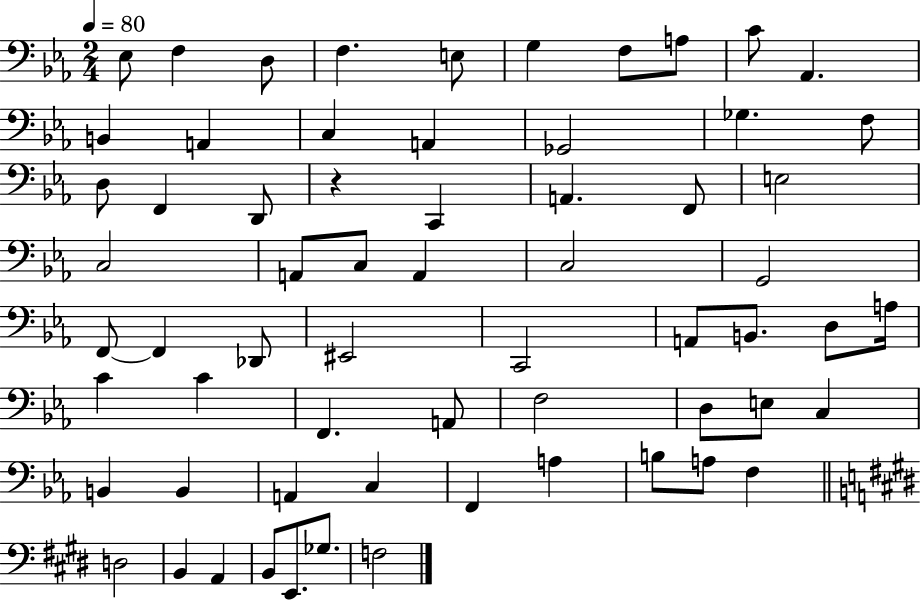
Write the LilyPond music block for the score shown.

{
  \clef bass
  \numericTimeSignature
  \time 2/4
  \key ees \major
  \tempo 4 = 80
  ees8 f4 d8 | f4. e8 | g4 f8 a8 | c'8 aes,4. | \break b,4 a,4 | c4 a,4 | ges,2 | ges4. f8 | \break d8 f,4 d,8 | r4 c,4 | a,4. f,8 | e2 | \break c2 | a,8 c8 a,4 | c2 | g,2 | \break f,8~ f,4 des,8 | eis,2 | c,2 | a,8 b,8. d8 a16 | \break c'4 c'4 | f,4. a,8 | f2 | d8 e8 c4 | \break b,4 b,4 | a,4 c4 | f,4 a4 | b8 a8 f4 | \break \bar "||" \break \key e \major d2 | b,4 a,4 | b,8 e,8. ges8. | f2 | \break \bar "|."
}